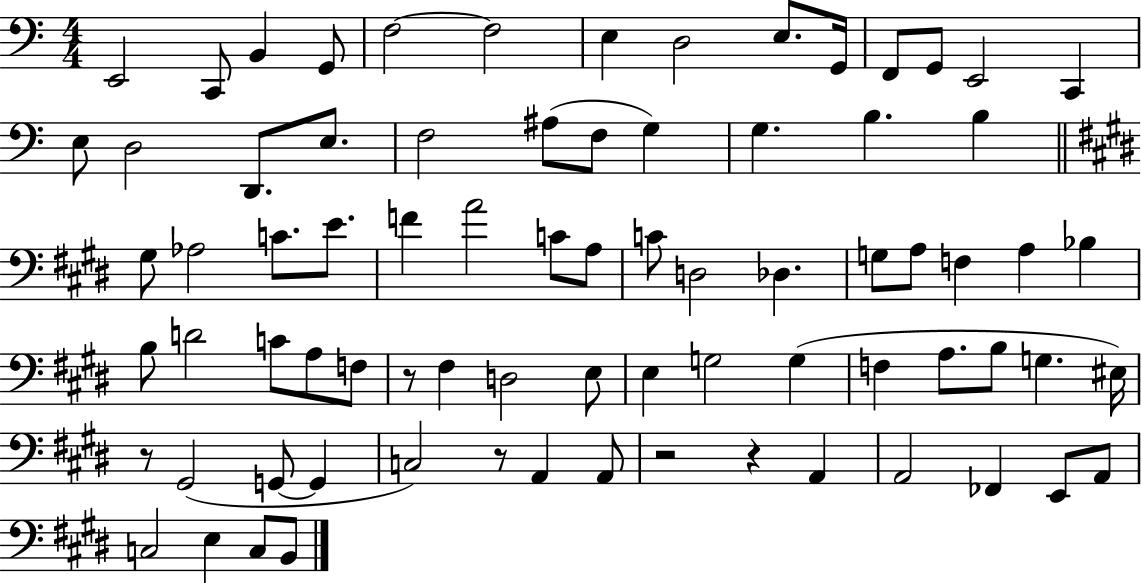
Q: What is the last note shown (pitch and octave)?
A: B2